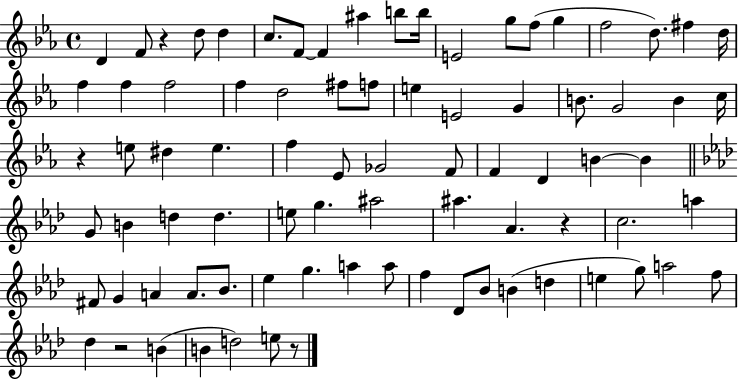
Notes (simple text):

D4/q F4/e R/q D5/e D5/q C5/e. F4/e F4/q A#5/q B5/e B5/s E4/h G5/e F5/e G5/q F5/h D5/e. F#5/q D5/s F5/q F5/q F5/h F5/q D5/h F#5/e F5/e E5/q E4/h G4/q B4/e. G4/h B4/q C5/s R/q E5/e D#5/q E5/q. F5/q Eb4/e Gb4/h F4/e F4/q D4/q B4/q B4/q G4/e B4/q D5/q D5/q. E5/e G5/q. A#5/h A#5/q. Ab4/q. R/q C5/h. A5/q F#4/e G4/q A4/q A4/e. Bb4/e. Eb5/q G5/q. A5/q A5/e F5/q Db4/e Bb4/e B4/q D5/q E5/q G5/e A5/h F5/e Db5/q R/h B4/q B4/q D5/h E5/e R/e